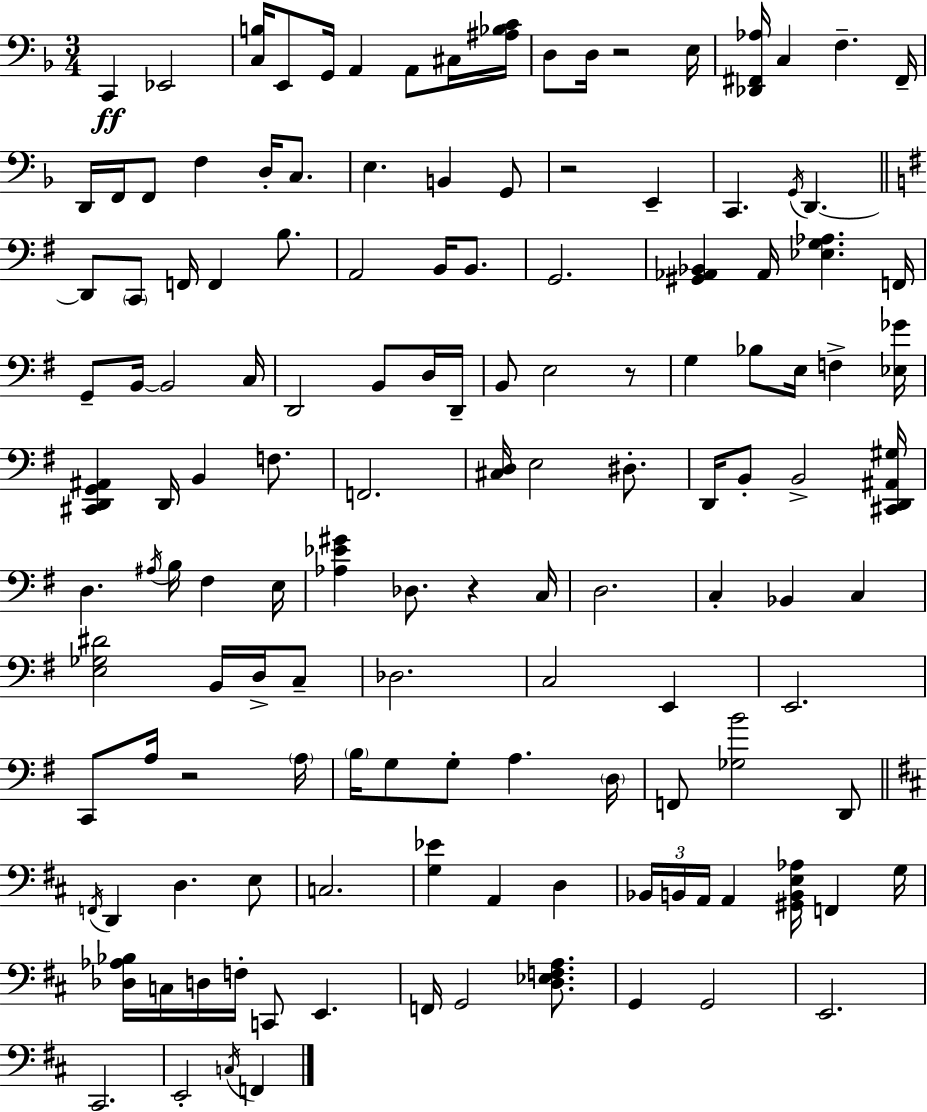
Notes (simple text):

C2/q Eb2/h [C3,B3]/s E2/e G2/s A2/q A2/e C#3/s [A#3,Bb3,C4]/s D3/e D3/s R/h E3/s [Db2,F#2,Ab3]/s C3/q F3/q. F#2/s D2/s F2/s F2/e F3/q D3/s C3/e. E3/q. B2/q G2/e R/h E2/q C2/q. {G2/s} D2/q. D2/e C2/e F2/s F2/q B3/e. A2/h B2/s B2/e. G2/h. [G#2,Ab2,Bb2]/q Ab2/s [Eb3,G3,Ab3]/q. F2/s G2/e B2/s B2/h C3/s D2/h B2/e D3/s D2/s B2/e E3/h R/e G3/q Bb3/e E3/s F3/q [Eb3,Gb4]/s [C#2,D2,G2,A#2]/q D2/s B2/q F3/e. F2/h. [C#3,D3]/s E3/h D#3/e. D2/s B2/e B2/h [C#2,D2,A#2,G#3]/s D3/q. {A#3/s} B3/s F#3/q E3/s [Ab3,Eb4,G#4]/q Db3/e. R/q C3/s D3/h. C3/q Bb2/q C3/q [E3,Gb3,D#4]/h B2/s D3/s C3/e Db3/h. C3/h E2/q E2/h. C2/e A3/s R/h A3/s B3/s G3/e G3/e A3/q. D3/s F2/e [Gb3,B4]/h D2/e {F2/s} D2/q D3/q. E3/e C3/h. [G3,Eb4]/q A2/q D3/q 3(Bb2/s B2/s A2/s) A2/q [G#2,B2,E3,Ab3]/s F2/q G3/s [Db3,Ab3,Bb3]/s C3/s D3/s F3/s C2/e E2/q. F2/s G2/h [D3,Eb3,F3,A3]/e. G2/q G2/h E2/h. C#2/h. E2/h {C3/s} F2/q